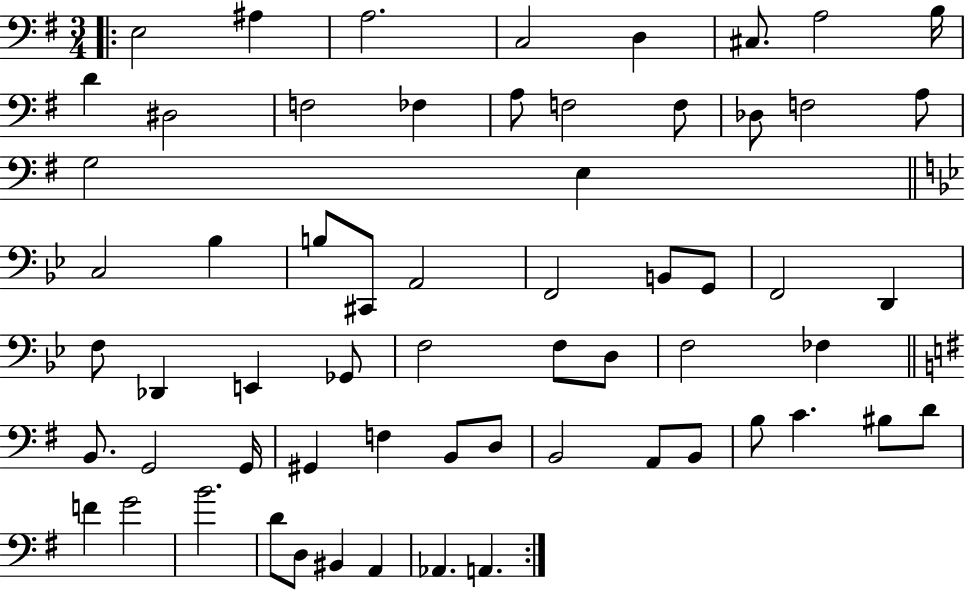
{
  \clef bass
  \numericTimeSignature
  \time 3/4
  \key g \major
  \repeat volta 2 { \bar ".|:" e2 ais4 | a2. | c2 d4 | cis8. a2 b16 | \break d'4 dis2 | f2 fes4 | a8 f2 f8 | des8 f2 a8 | \break g2 e4 | \bar "||" \break \key bes \major c2 bes4 | b8 cis,8 a,2 | f,2 b,8 g,8 | f,2 d,4 | \break f8 des,4 e,4 ges,8 | f2 f8 d8 | f2 fes4 | \bar "||" \break \key e \minor b,8. g,2 g,16 | gis,4 f4 b,8 d8 | b,2 a,8 b,8 | b8 c'4. bis8 d'8 | \break f'4 g'2 | b'2. | d'8 d8 bis,4 a,4 | aes,4. a,4. | \break }
}